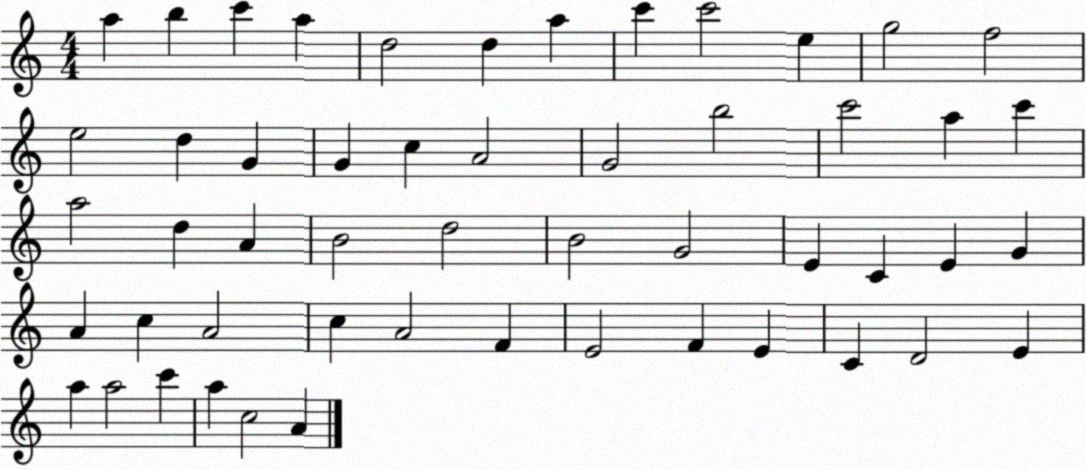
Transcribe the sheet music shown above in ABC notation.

X:1
T:
M:4/4
L:1/8
K:C
a2 b2 c'2 a2 | d4 d2 a2 | c'2 c'4 e2 | g4 f4 |
e4 d2 G2 | G2 c2 A4 | G4 b4 | c'4 a2 c'2 |
a4 d2 A2 | B4 d4 | B4 G4 | E2 C2 E2 G2 |
A2 c2 A4 | c2 A4 F2 | E4 F2 E2 | C2 D4 E2 |
a2 a4 c'2 | a2 c4 A2 |]